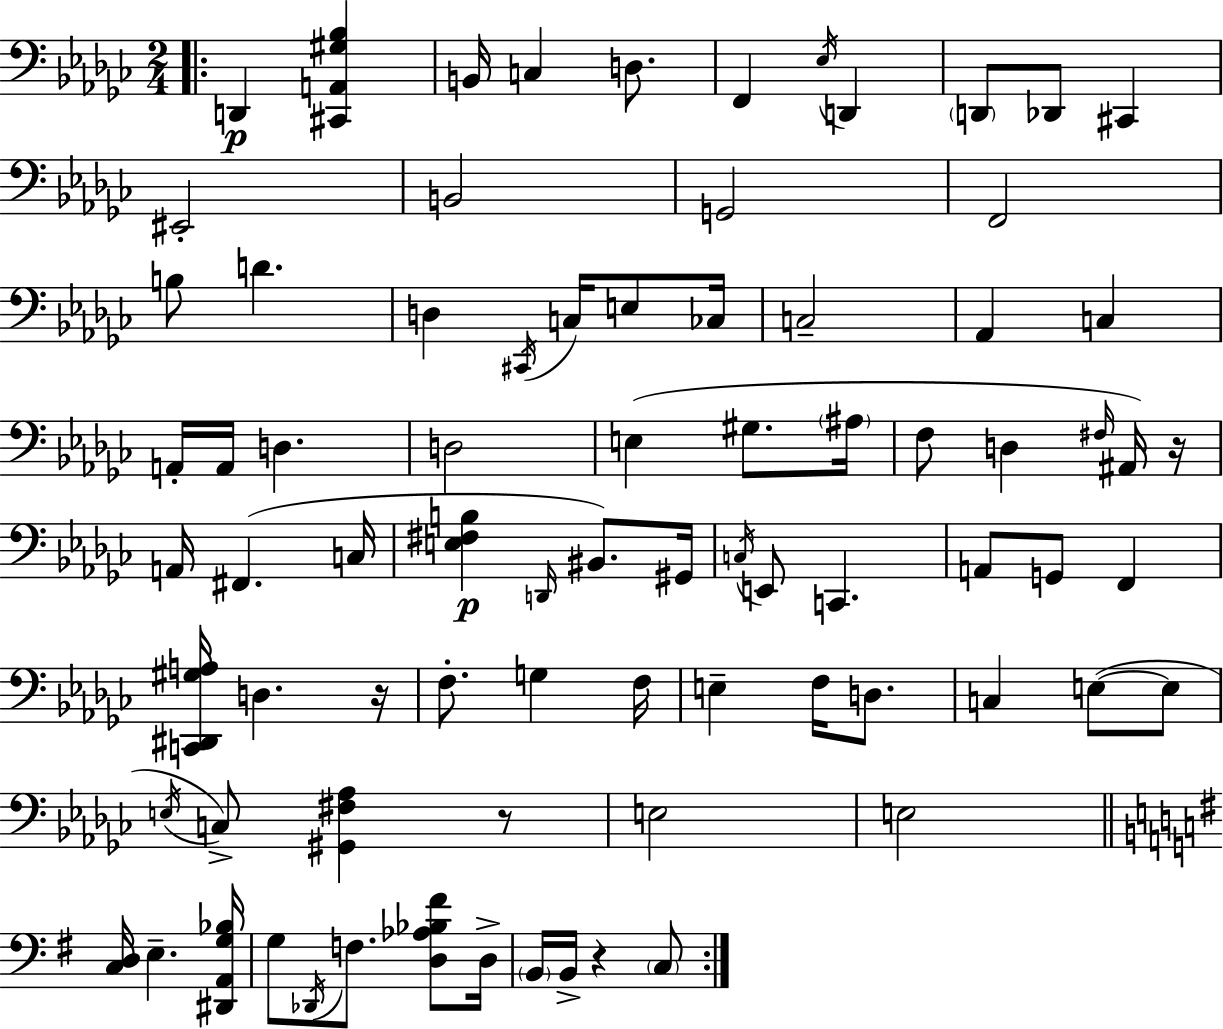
X:1
T:
M:2/4
L:1/8
K:Ebm clef=bass
|: !p!=D,,2 [^C,,=A,,^G,B,]2 | =B,,/2 =C,2 =D,3/2 | F,,2 {/E,/2} =D,,2 | =D,, _D,, ^C,,2 |
.^E,,4 | =B,,4 | =G,,4 | F,,4 |
=B, =D3 | =D,2 {/^C,,/2} =C,/2 =E, _C,/2 | !tenuto!=C,4 | A,,2 =C,2 |
.=A,,/2 =A,,/2 =D,3 | =D,4 | (=E,2 ^G,3/2 ^A,/2 | F, =D,2 {^F,/2} ^A,,/2) z/2 |
=A,,/2 (^F,,3 =C,/2 | !p![=E,^F,=B,]2 {=D,,/2} ^B,,3/2) ^G,,/2 | {/=C,/2} =E,, =C,,3 | =A,, =G,, F,,2 |
[=C,,^D,,^G,=A,]/2 =D,3 z/2 | .F,3/2 =G,2 F,/2 | !tenuto!=E,2 F,/2 =D,3/2 | =C,2 (=E,- =E, |
{/=E,/2} !accent!=C,) [^G,,^F,A,]2 z | =E,4 | =E,4 ||
K:Em clef=bass
[C,D,]/2 !tenuto!E,3 [^D,,A,,G,_B,]/2 | G, {/_D,,/2} =F,3/2 [=D,_A,_B,^F] !accent!=D,/2 | B,,/2 !accent!B,,/2 z2 C, :|